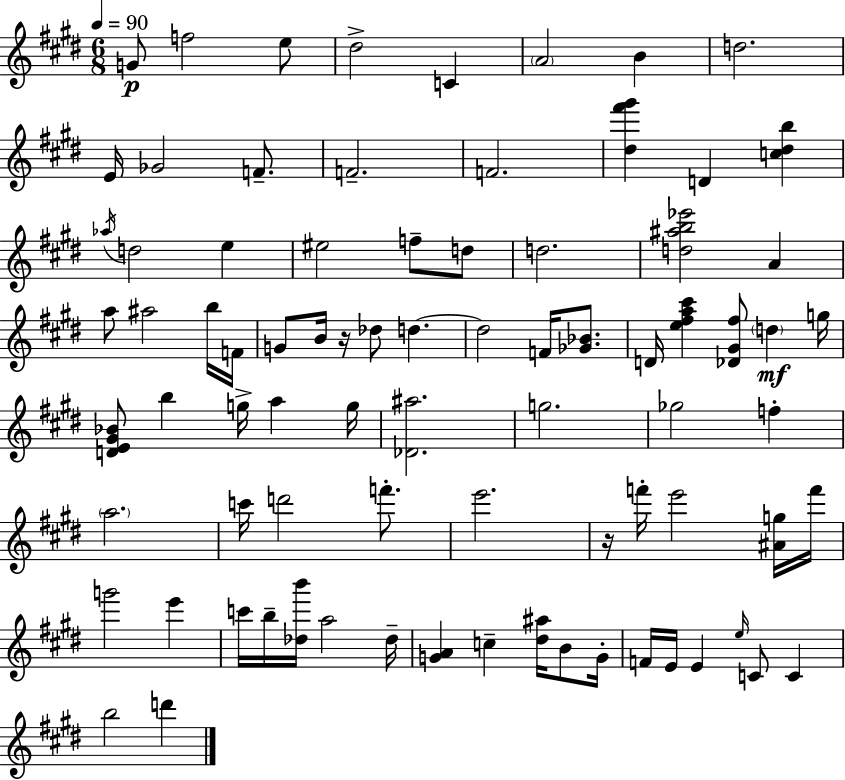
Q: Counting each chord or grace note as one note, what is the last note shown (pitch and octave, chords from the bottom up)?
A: D6